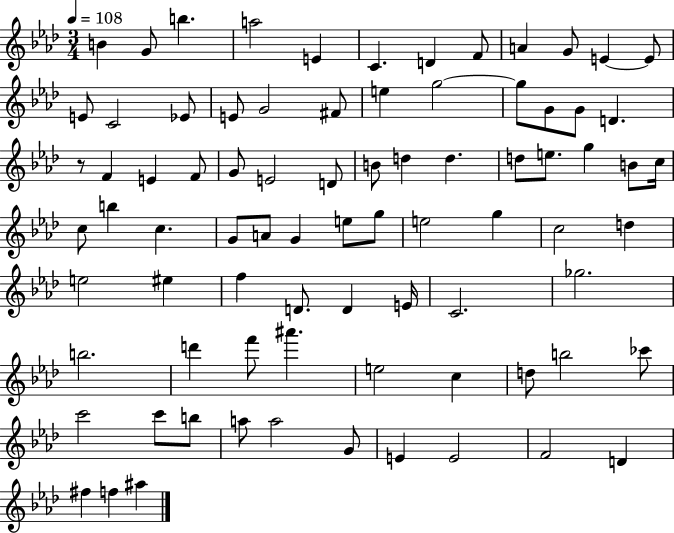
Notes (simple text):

B4/q G4/e B5/q. A5/h E4/q C4/q. D4/q F4/e A4/q G4/e E4/q E4/e E4/e C4/h Eb4/e E4/e G4/h F#4/e E5/q G5/h G5/e G4/e G4/e D4/q. R/e F4/q E4/q F4/e G4/e E4/h D4/e B4/e D5/q D5/q. D5/e E5/e. G5/q B4/e C5/s C5/e B5/q C5/q. G4/e A4/e G4/q E5/e G5/e E5/h G5/q C5/h D5/q E5/h E#5/q F5/q D4/e. D4/q E4/s C4/h. Gb5/h. B5/h. D6/q F6/e A#6/q. E5/h C5/q D5/e B5/h Cb6/e C6/h C6/e B5/e A5/e A5/h G4/e E4/q E4/h F4/h D4/q F#5/q F5/q A#5/q